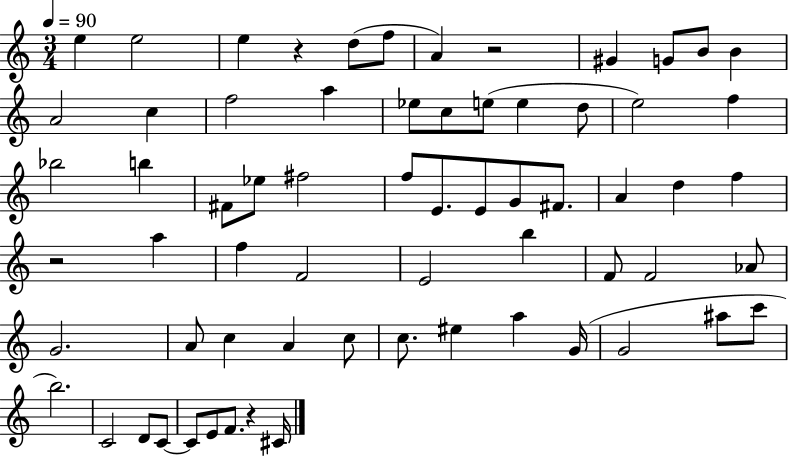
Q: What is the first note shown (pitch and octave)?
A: E5